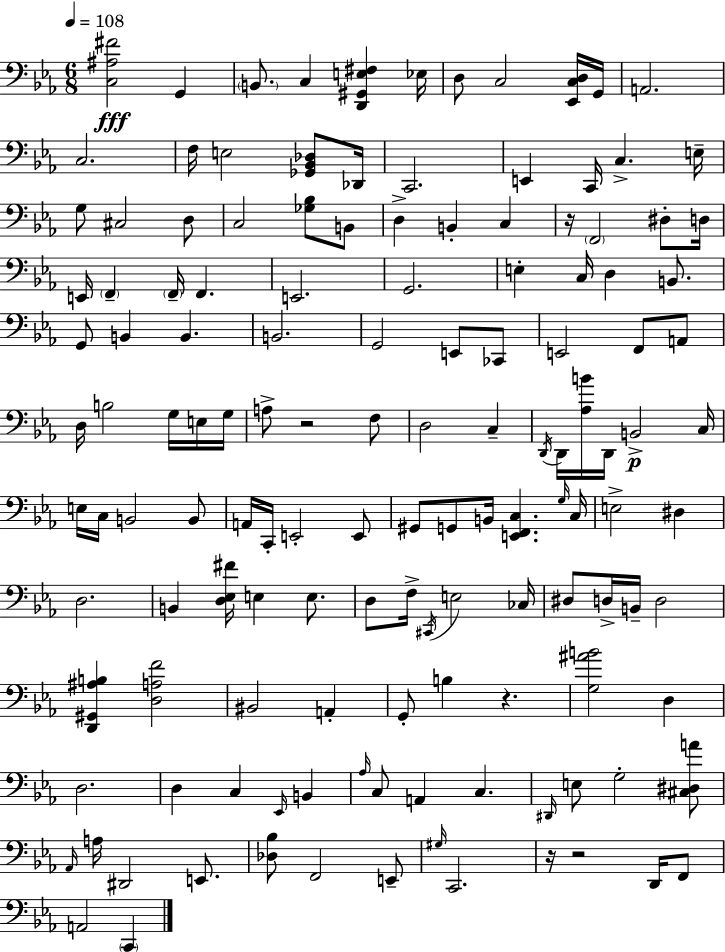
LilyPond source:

{
  \clef bass
  \numericTimeSignature
  \time 6/8
  \key ees \major
  \tempo 4 = 108
  <c ais fis'>2\fff g,4 | \parenthesize b,8. c4 <d, gis, e fis>4 ees16 | d8 c2 <ees, c d>16 g,16 | a,2. | \break c2. | f16 e2 <ges, bes, des>8 des,16 | c,2. | e,4 c,16 c4.-> e16-- | \break g8 cis2 d8 | c2 <ges bes>8 b,8 | d4-> b,4-. c4 | r16 \parenthesize f,2 dis8-. d16 | \break e,16 \parenthesize f,4-- \parenthesize f,16-- f,4. | e,2. | g,2. | e4-. c16 d4 b,8. | \break g,8 b,4 b,4. | b,2. | g,2 e,8 ces,8 | e,2 f,8 a,8 | \break d16 b2 g16 e16 g16 | a8-> r2 f8 | d2 c4-- | \acciaccatura { d,16 } d,16 <aes b'>16 d,16 b,2->\p c16 | \break e16 c16 b,2 b,8 | a,16 c,16-. e,2-. e,8 | gis,8 g,8 b,16 <e, f, c>4. \grace { g16 } c16 | e2-> dis4 | \break d2. | b,4 <d ees fis'>16 e4 e8. | d8 f16-> \acciaccatura { cis,16 } e2 ces16 | dis8 d16-> b,16-- d2 | \break <d, gis, ais b>4 <d a f'>2 | bis,2 a,4-. | g,8-. b4 r4. | <g ais' b'>2 d4 | \break d2. | d4 c4 \grace { ees,16 } b,4 | \grace { aes16 } c8 a,4 c4. | \grace { dis,16 } e8 g2-. <cis dis a'>8 | \break \grace { aes,16 } a16 dis,2 e,8. | <des bes>8 f,2 e,8-- | \grace { gis16 } c,2. | r16 r2 d,16 f,8 | \break a,2 \parenthesize c,4 | \bar "|."
}